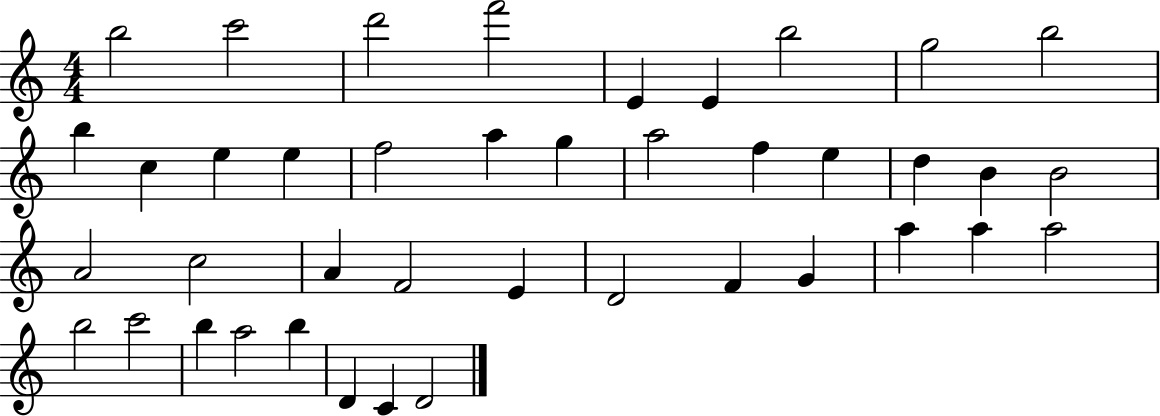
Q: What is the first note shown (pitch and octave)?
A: B5